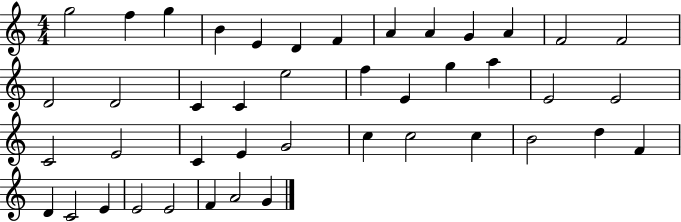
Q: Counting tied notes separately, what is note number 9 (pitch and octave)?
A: A4